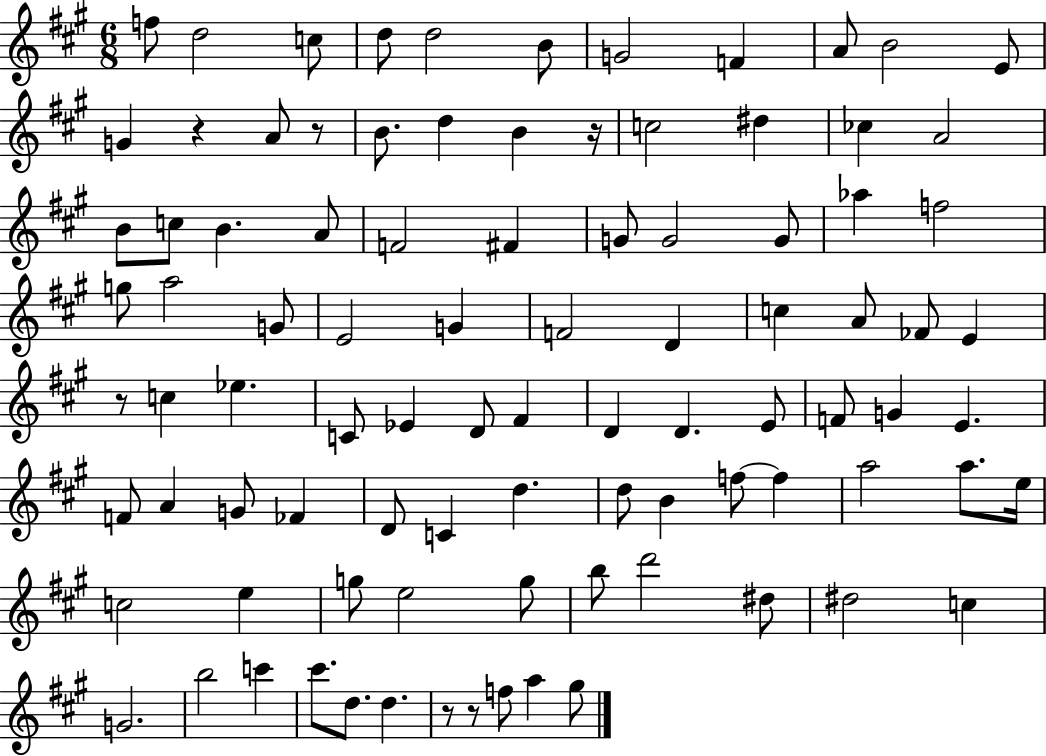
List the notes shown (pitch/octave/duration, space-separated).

F5/e D5/h C5/e D5/e D5/h B4/e G4/h F4/q A4/e B4/h E4/e G4/q R/q A4/e R/e B4/e. D5/q B4/q R/s C5/h D#5/q Cb5/q A4/h B4/e C5/e B4/q. A4/e F4/h F#4/q G4/e G4/h G4/e Ab5/q F5/h G5/e A5/h G4/e E4/h G4/q F4/h D4/q C5/q A4/e Fb4/e E4/q R/e C5/q Eb5/q. C4/e Eb4/q D4/e F#4/q D4/q D4/q. E4/e F4/e G4/q E4/q. F4/e A4/q G4/e Fb4/q D4/e C4/q D5/q. D5/e B4/q F5/e F5/q A5/h A5/e. E5/s C5/h E5/q G5/e E5/h G5/e B5/e D6/h D#5/e D#5/h C5/q G4/h. B5/h C6/q C#6/e. D5/e. D5/q. R/e R/e F5/e A5/q G#5/e